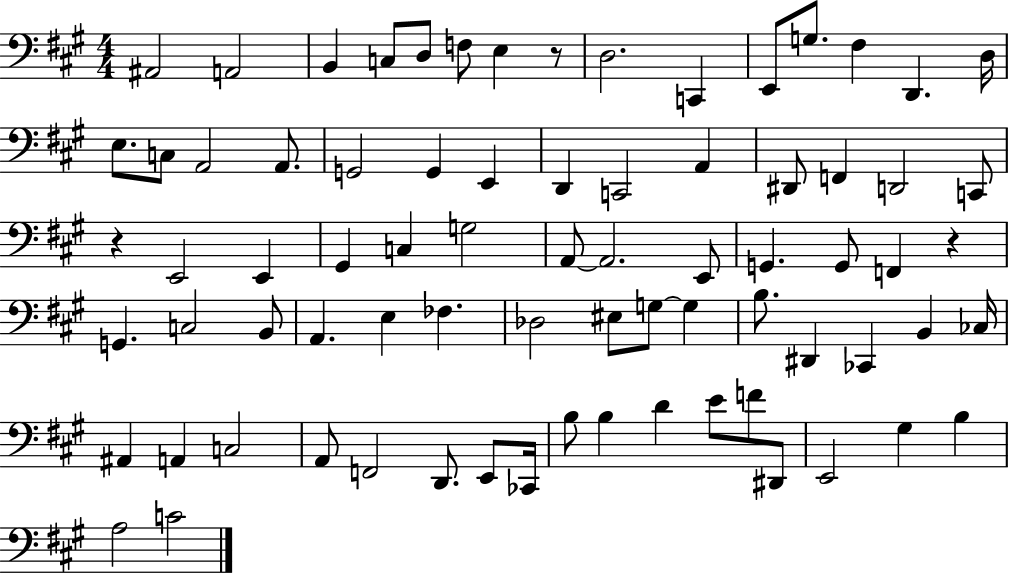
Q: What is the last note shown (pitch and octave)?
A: C4